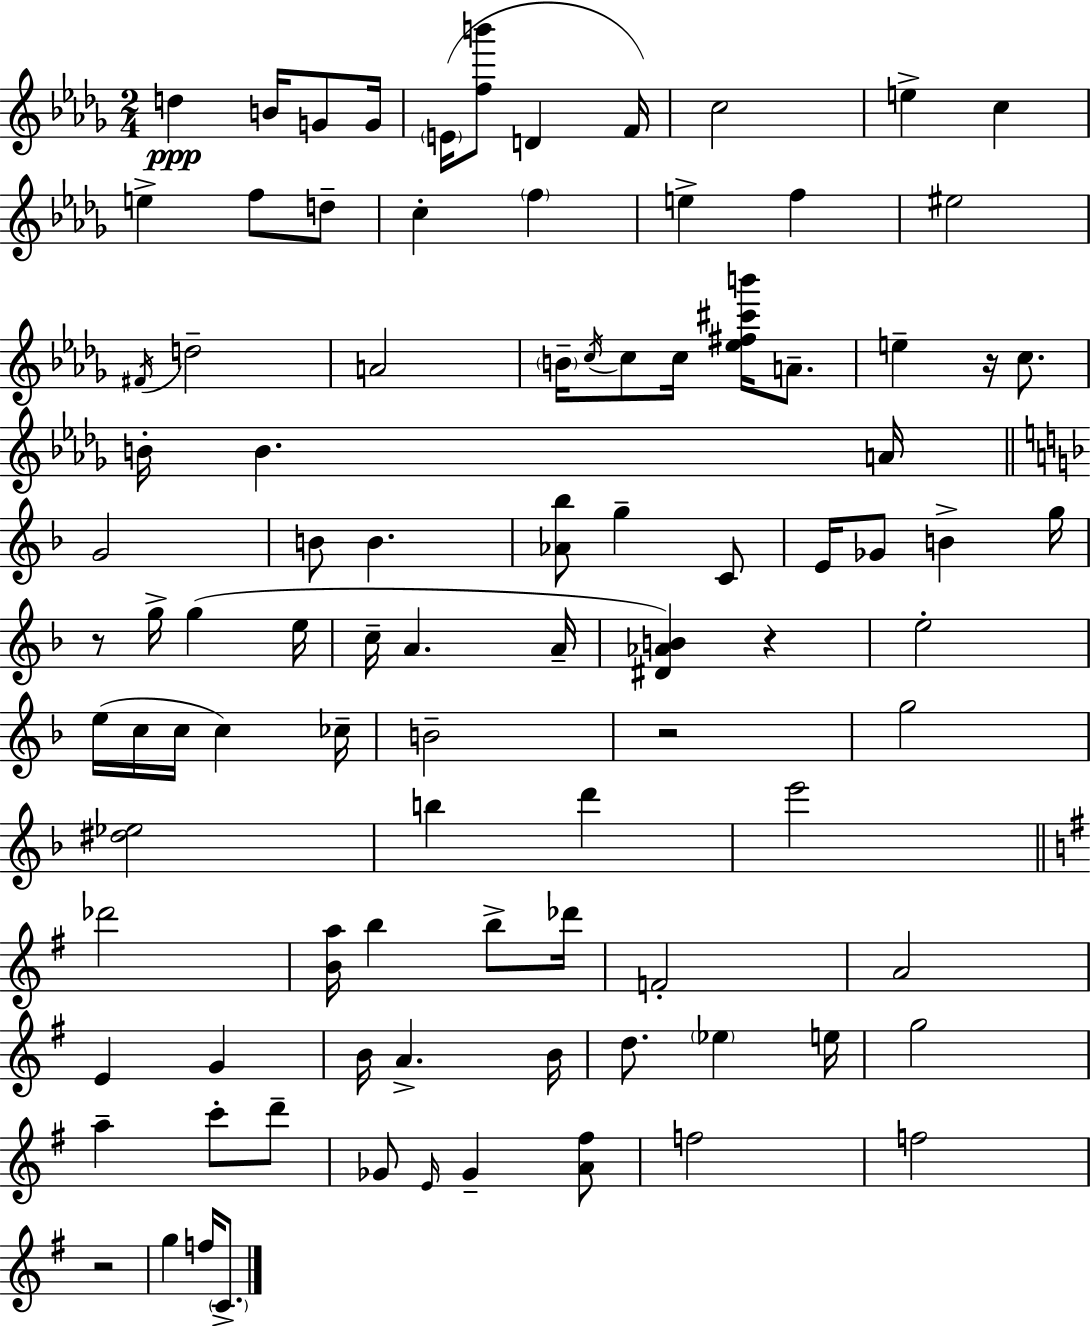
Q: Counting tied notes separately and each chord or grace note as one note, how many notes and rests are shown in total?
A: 95